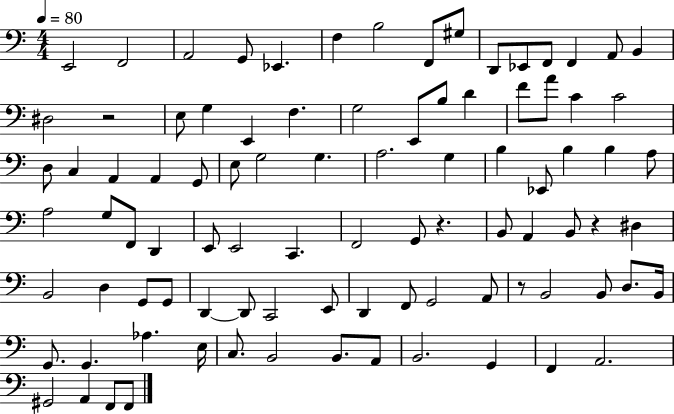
E2/h F2/h A2/h G2/e Eb2/q. F3/q B3/h F2/e G#3/e D2/e Eb2/e F2/e F2/q A2/e B2/q D#3/h R/h E3/e G3/q E2/q F3/q. G3/h E2/e B3/e D4/q F4/e A4/e C4/q C4/h D3/e C3/q A2/q A2/q G2/e E3/e G3/h G3/q. A3/h. G3/q B3/q Eb2/e B3/q B3/q A3/e A3/h G3/e F2/e D2/q E2/e E2/h C2/q. F2/h G2/e R/q. B2/e A2/q B2/e R/q D#3/q B2/h D3/q G2/e G2/e D2/q D2/e C2/h E2/e D2/q F2/e G2/h A2/e R/e B2/h B2/e D3/e. B2/s G2/e. G2/q. Ab3/q. E3/s C3/e. B2/h B2/e. A2/e B2/h. G2/q F2/q A2/h. G#2/h A2/q F2/e F2/e